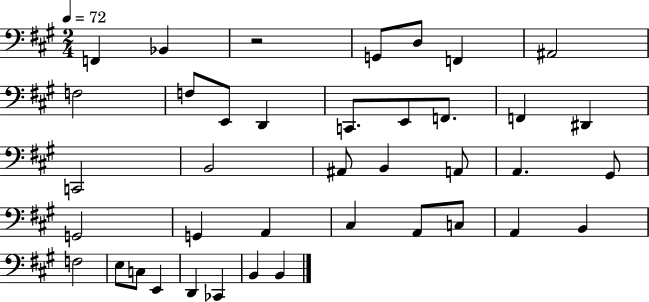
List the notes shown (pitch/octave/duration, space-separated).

F2/q Bb2/q R/h G2/e D3/e F2/q A#2/h F3/h F3/e E2/e D2/q C2/e. E2/e F2/e. F2/q D#2/q C2/h B2/h A#2/e B2/q A2/e A2/q. G#2/e G2/h G2/q A2/q C#3/q A2/e C3/e A2/q B2/q F3/h E3/e C3/e E2/q D2/q Cb2/q B2/q B2/q